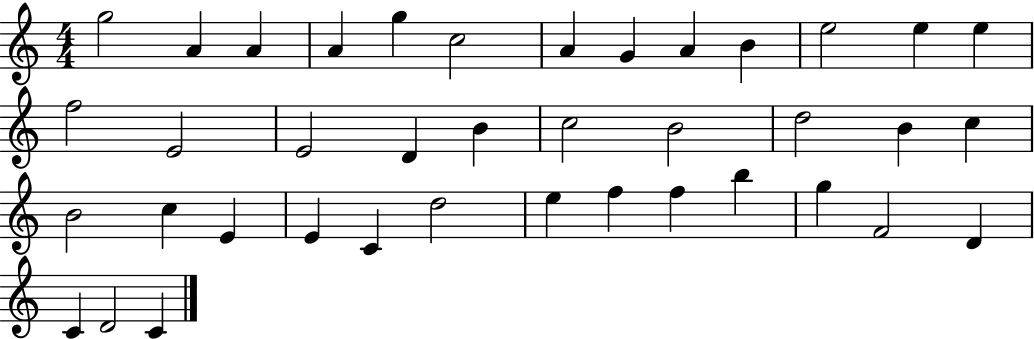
{
  \clef treble
  \numericTimeSignature
  \time 4/4
  \key c \major
  g''2 a'4 a'4 | a'4 g''4 c''2 | a'4 g'4 a'4 b'4 | e''2 e''4 e''4 | \break f''2 e'2 | e'2 d'4 b'4 | c''2 b'2 | d''2 b'4 c''4 | \break b'2 c''4 e'4 | e'4 c'4 d''2 | e''4 f''4 f''4 b''4 | g''4 f'2 d'4 | \break c'4 d'2 c'4 | \bar "|."
}